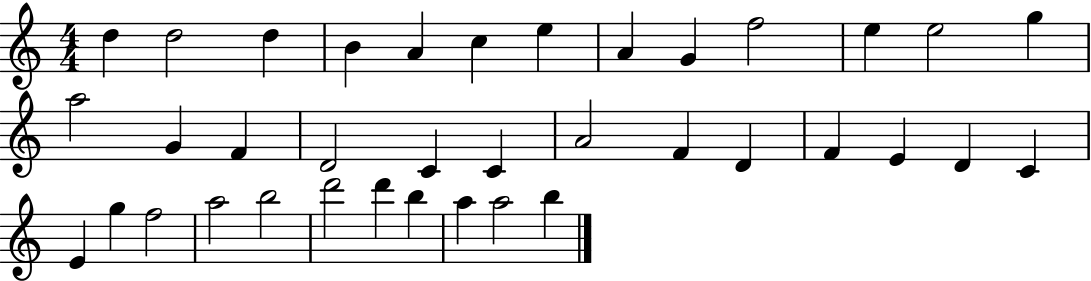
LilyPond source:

{
  \clef treble
  \numericTimeSignature
  \time 4/4
  \key c \major
  d''4 d''2 d''4 | b'4 a'4 c''4 e''4 | a'4 g'4 f''2 | e''4 e''2 g''4 | \break a''2 g'4 f'4 | d'2 c'4 c'4 | a'2 f'4 d'4 | f'4 e'4 d'4 c'4 | \break e'4 g''4 f''2 | a''2 b''2 | d'''2 d'''4 b''4 | a''4 a''2 b''4 | \break \bar "|."
}